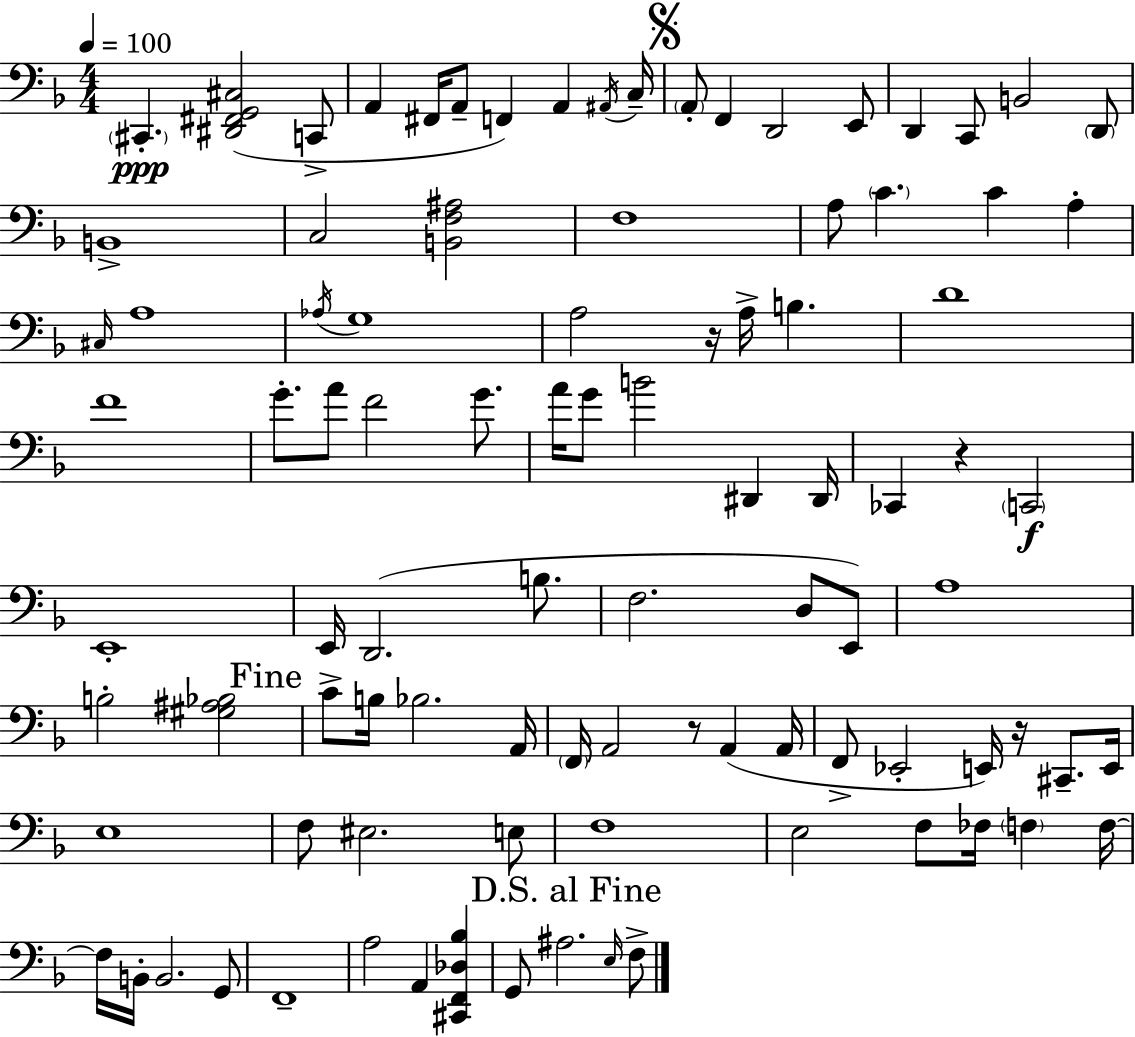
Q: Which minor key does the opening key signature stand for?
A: D minor